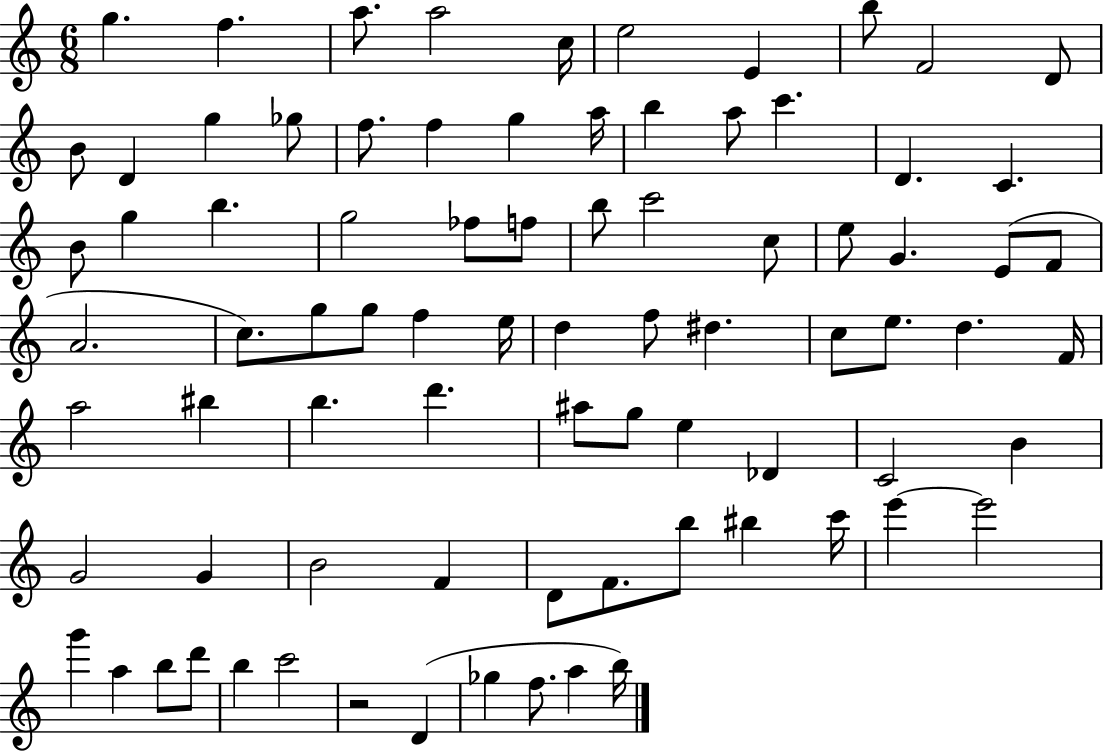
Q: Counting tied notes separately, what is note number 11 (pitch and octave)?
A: B4